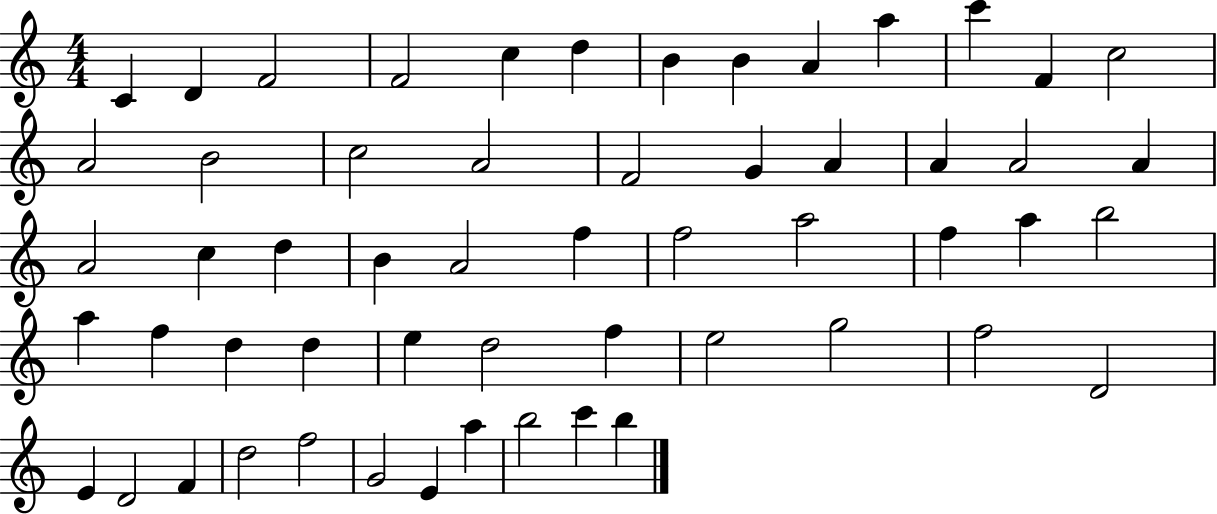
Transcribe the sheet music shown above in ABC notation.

X:1
T:
M:4/4
L:1/8
K:C
C2 D2 F4 | F4 c2 d2 | B2 B2 A2 a2 | c'2 F2 c4 |
A4 B4 | c4 A4 | F4 G2 A2 | A2 A4 A2 |
A4 c2 d2 | B2 A4 f2 | f4 a4 | f2 a2 b4 |
a2 f2 d2 d2 | e2 d4 f2 | e4 g4 | f4 D4 |
E2 D4 F2 | d4 f4 | G4 E2 a2 | b4 c'2 b2 |]